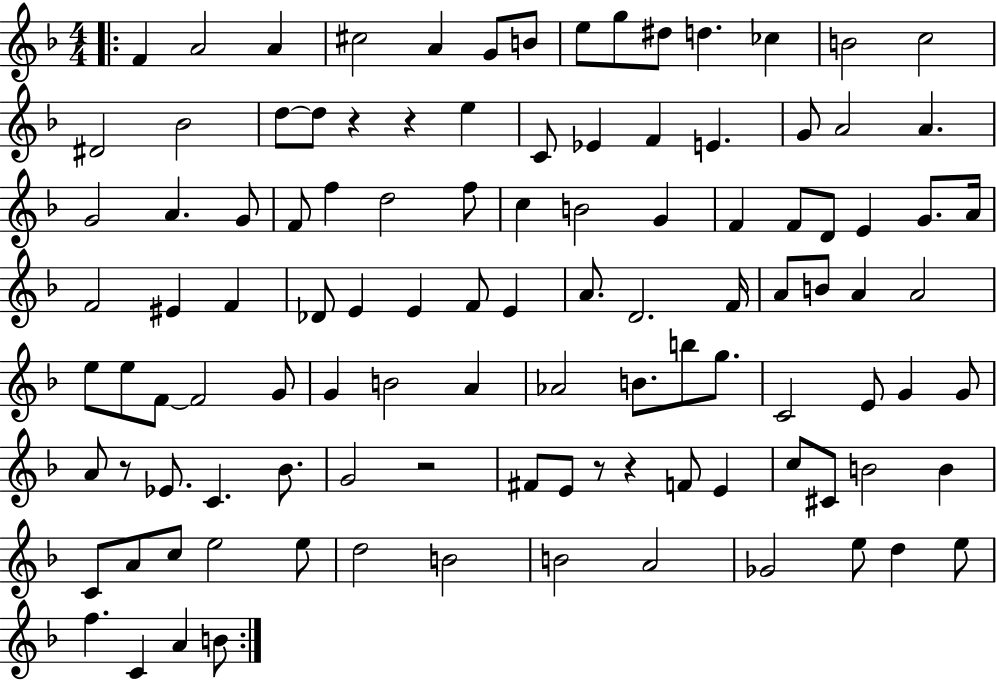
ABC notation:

X:1
T:
M:4/4
L:1/8
K:F
|: F2 A4 A2 | ^c4 A2 G =B | e g ^d =d3 _c2 | =B4 c4 |
^D4 B4 | d- d z2 z2 e2 | C _E2 F2 =E3 | G A4 A3 |
G4 A3 G | F f2 d4 f | c2 =B4 G2 | F2 F D E2 G3/2 A/2 |
F4 ^E2 F2 | _D E2 E2 F E2 | A3/2 D6 F/2 | A =B A2 A4 |
e e F- F4 G | G2 =B4 A2 | _A4 =B3/2 =b g3/2 | C4 E G2 G |
A z _E3/2 C3 B3/2 | G4 z4 | ^F E z z2 =F E2 | c ^C =B4 =B2 |
C A c e4 e | d4 =B4 | =B4 A4 | _G4 e d2 e |
f3 C2 A2 =B :|